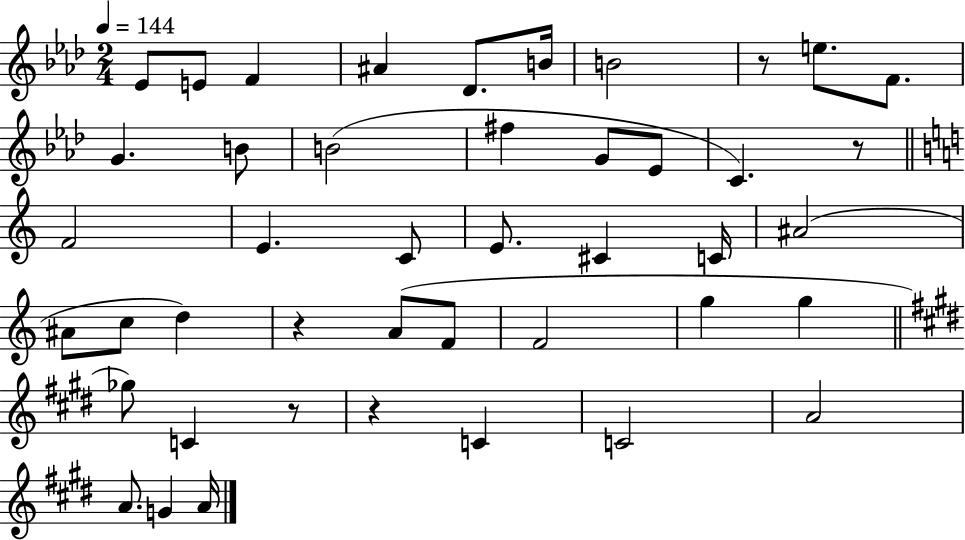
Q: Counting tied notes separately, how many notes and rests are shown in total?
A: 44